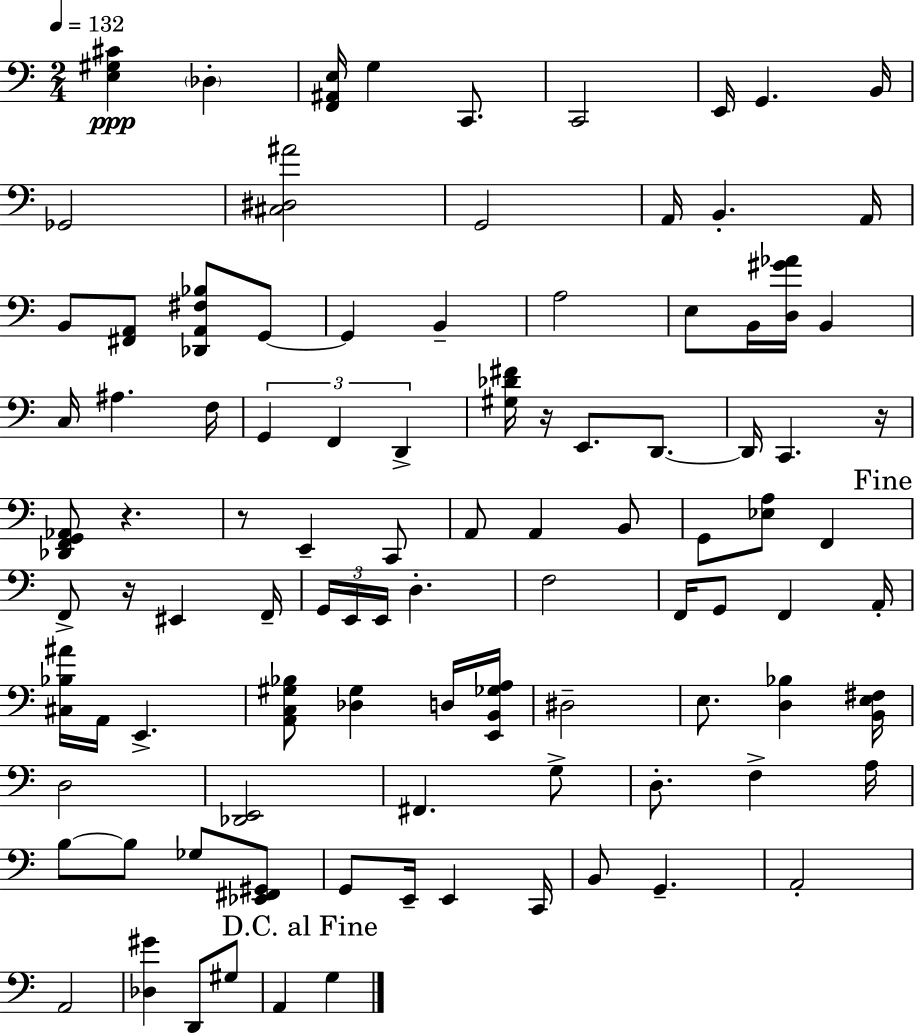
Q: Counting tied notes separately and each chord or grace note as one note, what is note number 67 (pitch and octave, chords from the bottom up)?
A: E3